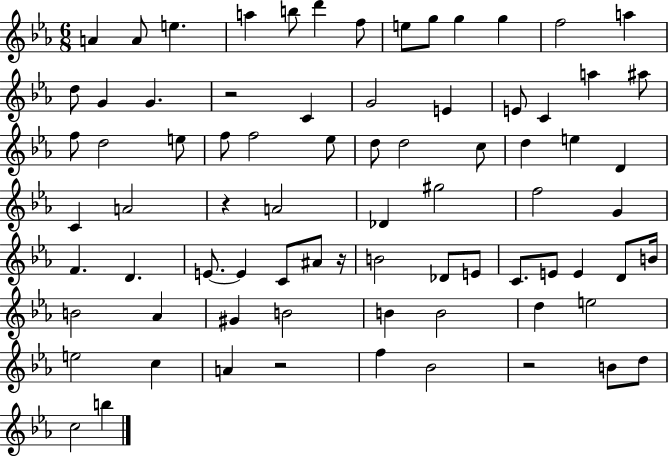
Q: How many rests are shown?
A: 5